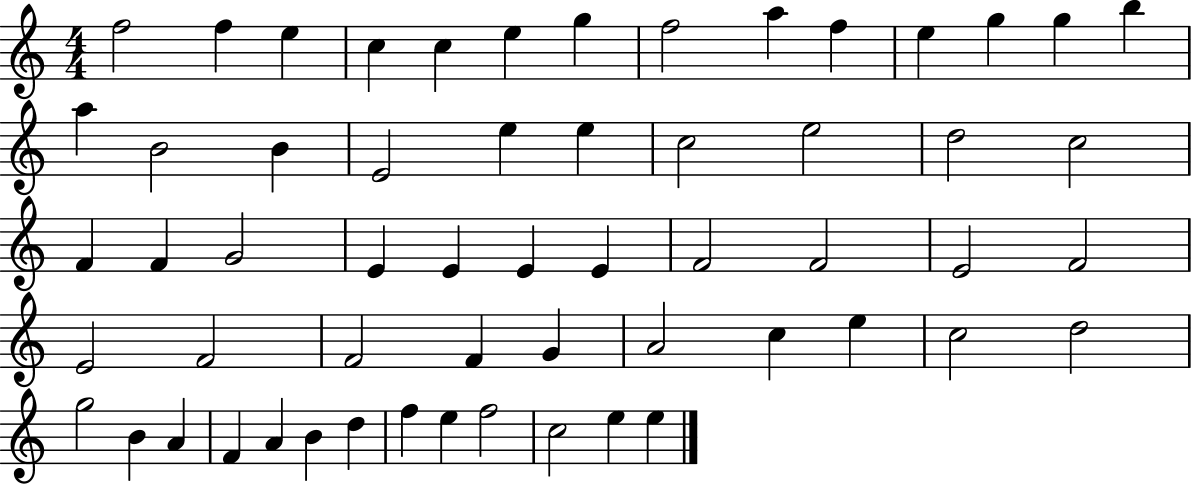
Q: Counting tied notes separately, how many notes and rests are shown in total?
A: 58